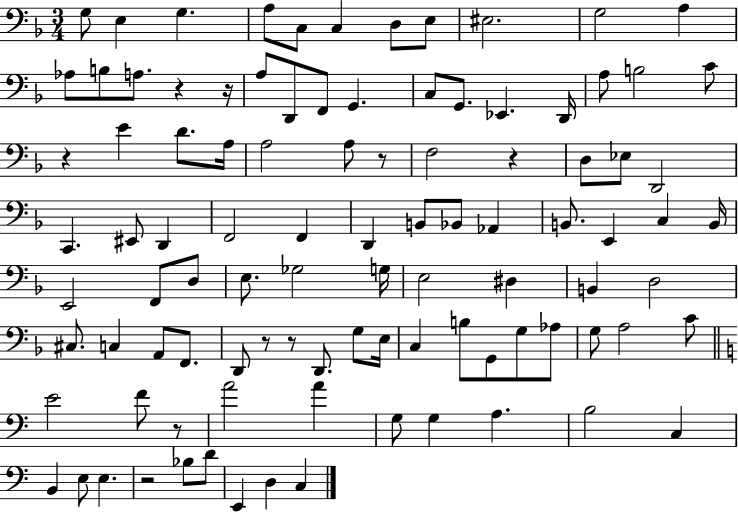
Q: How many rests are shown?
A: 9